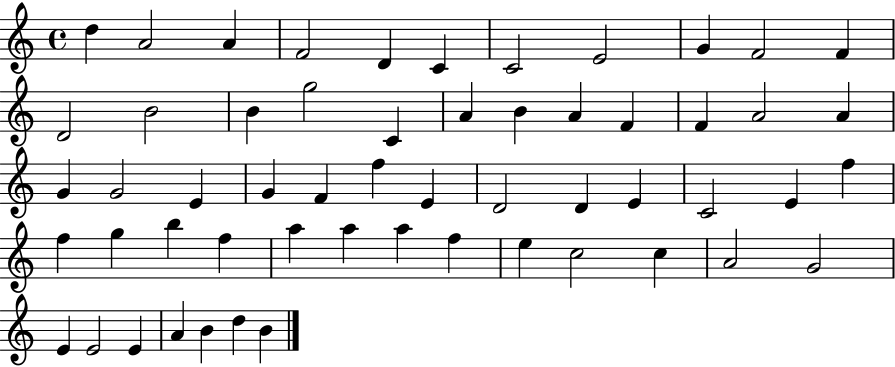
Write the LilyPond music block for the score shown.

{
  \clef treble
  \time 4/4
  \defaultTimeSignature
  \key c \major
  d''4 a'2 a'4 | f'2 d'4 c'4 | c'2 e'2 | g'4 f'2 f'4 | \break d'2 b'2 | b'4 g''2 c'4 | a'4 b'4 a'4 f'4 | f'4 a'2 a'4 | \break g'4 g'2 e'4 | g'4 f'4 f''4 e'4 | d'2 d'4 e'4 | c'2 e'4 f''4 | \break f''4 g''4 b''4 f''4 | a''4 a''4 a''4 f''4 | e''4 c''2 c''4 | a'2 g'2 | \break e'4 e'2 e'4 | a'4 b'4 d''4 b'4 | \bar "|."
}